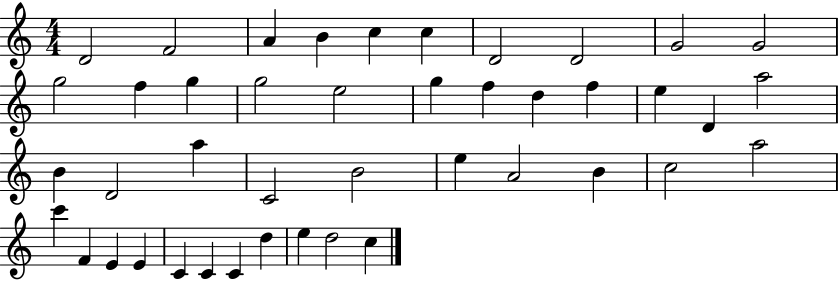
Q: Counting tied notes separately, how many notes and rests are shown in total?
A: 43